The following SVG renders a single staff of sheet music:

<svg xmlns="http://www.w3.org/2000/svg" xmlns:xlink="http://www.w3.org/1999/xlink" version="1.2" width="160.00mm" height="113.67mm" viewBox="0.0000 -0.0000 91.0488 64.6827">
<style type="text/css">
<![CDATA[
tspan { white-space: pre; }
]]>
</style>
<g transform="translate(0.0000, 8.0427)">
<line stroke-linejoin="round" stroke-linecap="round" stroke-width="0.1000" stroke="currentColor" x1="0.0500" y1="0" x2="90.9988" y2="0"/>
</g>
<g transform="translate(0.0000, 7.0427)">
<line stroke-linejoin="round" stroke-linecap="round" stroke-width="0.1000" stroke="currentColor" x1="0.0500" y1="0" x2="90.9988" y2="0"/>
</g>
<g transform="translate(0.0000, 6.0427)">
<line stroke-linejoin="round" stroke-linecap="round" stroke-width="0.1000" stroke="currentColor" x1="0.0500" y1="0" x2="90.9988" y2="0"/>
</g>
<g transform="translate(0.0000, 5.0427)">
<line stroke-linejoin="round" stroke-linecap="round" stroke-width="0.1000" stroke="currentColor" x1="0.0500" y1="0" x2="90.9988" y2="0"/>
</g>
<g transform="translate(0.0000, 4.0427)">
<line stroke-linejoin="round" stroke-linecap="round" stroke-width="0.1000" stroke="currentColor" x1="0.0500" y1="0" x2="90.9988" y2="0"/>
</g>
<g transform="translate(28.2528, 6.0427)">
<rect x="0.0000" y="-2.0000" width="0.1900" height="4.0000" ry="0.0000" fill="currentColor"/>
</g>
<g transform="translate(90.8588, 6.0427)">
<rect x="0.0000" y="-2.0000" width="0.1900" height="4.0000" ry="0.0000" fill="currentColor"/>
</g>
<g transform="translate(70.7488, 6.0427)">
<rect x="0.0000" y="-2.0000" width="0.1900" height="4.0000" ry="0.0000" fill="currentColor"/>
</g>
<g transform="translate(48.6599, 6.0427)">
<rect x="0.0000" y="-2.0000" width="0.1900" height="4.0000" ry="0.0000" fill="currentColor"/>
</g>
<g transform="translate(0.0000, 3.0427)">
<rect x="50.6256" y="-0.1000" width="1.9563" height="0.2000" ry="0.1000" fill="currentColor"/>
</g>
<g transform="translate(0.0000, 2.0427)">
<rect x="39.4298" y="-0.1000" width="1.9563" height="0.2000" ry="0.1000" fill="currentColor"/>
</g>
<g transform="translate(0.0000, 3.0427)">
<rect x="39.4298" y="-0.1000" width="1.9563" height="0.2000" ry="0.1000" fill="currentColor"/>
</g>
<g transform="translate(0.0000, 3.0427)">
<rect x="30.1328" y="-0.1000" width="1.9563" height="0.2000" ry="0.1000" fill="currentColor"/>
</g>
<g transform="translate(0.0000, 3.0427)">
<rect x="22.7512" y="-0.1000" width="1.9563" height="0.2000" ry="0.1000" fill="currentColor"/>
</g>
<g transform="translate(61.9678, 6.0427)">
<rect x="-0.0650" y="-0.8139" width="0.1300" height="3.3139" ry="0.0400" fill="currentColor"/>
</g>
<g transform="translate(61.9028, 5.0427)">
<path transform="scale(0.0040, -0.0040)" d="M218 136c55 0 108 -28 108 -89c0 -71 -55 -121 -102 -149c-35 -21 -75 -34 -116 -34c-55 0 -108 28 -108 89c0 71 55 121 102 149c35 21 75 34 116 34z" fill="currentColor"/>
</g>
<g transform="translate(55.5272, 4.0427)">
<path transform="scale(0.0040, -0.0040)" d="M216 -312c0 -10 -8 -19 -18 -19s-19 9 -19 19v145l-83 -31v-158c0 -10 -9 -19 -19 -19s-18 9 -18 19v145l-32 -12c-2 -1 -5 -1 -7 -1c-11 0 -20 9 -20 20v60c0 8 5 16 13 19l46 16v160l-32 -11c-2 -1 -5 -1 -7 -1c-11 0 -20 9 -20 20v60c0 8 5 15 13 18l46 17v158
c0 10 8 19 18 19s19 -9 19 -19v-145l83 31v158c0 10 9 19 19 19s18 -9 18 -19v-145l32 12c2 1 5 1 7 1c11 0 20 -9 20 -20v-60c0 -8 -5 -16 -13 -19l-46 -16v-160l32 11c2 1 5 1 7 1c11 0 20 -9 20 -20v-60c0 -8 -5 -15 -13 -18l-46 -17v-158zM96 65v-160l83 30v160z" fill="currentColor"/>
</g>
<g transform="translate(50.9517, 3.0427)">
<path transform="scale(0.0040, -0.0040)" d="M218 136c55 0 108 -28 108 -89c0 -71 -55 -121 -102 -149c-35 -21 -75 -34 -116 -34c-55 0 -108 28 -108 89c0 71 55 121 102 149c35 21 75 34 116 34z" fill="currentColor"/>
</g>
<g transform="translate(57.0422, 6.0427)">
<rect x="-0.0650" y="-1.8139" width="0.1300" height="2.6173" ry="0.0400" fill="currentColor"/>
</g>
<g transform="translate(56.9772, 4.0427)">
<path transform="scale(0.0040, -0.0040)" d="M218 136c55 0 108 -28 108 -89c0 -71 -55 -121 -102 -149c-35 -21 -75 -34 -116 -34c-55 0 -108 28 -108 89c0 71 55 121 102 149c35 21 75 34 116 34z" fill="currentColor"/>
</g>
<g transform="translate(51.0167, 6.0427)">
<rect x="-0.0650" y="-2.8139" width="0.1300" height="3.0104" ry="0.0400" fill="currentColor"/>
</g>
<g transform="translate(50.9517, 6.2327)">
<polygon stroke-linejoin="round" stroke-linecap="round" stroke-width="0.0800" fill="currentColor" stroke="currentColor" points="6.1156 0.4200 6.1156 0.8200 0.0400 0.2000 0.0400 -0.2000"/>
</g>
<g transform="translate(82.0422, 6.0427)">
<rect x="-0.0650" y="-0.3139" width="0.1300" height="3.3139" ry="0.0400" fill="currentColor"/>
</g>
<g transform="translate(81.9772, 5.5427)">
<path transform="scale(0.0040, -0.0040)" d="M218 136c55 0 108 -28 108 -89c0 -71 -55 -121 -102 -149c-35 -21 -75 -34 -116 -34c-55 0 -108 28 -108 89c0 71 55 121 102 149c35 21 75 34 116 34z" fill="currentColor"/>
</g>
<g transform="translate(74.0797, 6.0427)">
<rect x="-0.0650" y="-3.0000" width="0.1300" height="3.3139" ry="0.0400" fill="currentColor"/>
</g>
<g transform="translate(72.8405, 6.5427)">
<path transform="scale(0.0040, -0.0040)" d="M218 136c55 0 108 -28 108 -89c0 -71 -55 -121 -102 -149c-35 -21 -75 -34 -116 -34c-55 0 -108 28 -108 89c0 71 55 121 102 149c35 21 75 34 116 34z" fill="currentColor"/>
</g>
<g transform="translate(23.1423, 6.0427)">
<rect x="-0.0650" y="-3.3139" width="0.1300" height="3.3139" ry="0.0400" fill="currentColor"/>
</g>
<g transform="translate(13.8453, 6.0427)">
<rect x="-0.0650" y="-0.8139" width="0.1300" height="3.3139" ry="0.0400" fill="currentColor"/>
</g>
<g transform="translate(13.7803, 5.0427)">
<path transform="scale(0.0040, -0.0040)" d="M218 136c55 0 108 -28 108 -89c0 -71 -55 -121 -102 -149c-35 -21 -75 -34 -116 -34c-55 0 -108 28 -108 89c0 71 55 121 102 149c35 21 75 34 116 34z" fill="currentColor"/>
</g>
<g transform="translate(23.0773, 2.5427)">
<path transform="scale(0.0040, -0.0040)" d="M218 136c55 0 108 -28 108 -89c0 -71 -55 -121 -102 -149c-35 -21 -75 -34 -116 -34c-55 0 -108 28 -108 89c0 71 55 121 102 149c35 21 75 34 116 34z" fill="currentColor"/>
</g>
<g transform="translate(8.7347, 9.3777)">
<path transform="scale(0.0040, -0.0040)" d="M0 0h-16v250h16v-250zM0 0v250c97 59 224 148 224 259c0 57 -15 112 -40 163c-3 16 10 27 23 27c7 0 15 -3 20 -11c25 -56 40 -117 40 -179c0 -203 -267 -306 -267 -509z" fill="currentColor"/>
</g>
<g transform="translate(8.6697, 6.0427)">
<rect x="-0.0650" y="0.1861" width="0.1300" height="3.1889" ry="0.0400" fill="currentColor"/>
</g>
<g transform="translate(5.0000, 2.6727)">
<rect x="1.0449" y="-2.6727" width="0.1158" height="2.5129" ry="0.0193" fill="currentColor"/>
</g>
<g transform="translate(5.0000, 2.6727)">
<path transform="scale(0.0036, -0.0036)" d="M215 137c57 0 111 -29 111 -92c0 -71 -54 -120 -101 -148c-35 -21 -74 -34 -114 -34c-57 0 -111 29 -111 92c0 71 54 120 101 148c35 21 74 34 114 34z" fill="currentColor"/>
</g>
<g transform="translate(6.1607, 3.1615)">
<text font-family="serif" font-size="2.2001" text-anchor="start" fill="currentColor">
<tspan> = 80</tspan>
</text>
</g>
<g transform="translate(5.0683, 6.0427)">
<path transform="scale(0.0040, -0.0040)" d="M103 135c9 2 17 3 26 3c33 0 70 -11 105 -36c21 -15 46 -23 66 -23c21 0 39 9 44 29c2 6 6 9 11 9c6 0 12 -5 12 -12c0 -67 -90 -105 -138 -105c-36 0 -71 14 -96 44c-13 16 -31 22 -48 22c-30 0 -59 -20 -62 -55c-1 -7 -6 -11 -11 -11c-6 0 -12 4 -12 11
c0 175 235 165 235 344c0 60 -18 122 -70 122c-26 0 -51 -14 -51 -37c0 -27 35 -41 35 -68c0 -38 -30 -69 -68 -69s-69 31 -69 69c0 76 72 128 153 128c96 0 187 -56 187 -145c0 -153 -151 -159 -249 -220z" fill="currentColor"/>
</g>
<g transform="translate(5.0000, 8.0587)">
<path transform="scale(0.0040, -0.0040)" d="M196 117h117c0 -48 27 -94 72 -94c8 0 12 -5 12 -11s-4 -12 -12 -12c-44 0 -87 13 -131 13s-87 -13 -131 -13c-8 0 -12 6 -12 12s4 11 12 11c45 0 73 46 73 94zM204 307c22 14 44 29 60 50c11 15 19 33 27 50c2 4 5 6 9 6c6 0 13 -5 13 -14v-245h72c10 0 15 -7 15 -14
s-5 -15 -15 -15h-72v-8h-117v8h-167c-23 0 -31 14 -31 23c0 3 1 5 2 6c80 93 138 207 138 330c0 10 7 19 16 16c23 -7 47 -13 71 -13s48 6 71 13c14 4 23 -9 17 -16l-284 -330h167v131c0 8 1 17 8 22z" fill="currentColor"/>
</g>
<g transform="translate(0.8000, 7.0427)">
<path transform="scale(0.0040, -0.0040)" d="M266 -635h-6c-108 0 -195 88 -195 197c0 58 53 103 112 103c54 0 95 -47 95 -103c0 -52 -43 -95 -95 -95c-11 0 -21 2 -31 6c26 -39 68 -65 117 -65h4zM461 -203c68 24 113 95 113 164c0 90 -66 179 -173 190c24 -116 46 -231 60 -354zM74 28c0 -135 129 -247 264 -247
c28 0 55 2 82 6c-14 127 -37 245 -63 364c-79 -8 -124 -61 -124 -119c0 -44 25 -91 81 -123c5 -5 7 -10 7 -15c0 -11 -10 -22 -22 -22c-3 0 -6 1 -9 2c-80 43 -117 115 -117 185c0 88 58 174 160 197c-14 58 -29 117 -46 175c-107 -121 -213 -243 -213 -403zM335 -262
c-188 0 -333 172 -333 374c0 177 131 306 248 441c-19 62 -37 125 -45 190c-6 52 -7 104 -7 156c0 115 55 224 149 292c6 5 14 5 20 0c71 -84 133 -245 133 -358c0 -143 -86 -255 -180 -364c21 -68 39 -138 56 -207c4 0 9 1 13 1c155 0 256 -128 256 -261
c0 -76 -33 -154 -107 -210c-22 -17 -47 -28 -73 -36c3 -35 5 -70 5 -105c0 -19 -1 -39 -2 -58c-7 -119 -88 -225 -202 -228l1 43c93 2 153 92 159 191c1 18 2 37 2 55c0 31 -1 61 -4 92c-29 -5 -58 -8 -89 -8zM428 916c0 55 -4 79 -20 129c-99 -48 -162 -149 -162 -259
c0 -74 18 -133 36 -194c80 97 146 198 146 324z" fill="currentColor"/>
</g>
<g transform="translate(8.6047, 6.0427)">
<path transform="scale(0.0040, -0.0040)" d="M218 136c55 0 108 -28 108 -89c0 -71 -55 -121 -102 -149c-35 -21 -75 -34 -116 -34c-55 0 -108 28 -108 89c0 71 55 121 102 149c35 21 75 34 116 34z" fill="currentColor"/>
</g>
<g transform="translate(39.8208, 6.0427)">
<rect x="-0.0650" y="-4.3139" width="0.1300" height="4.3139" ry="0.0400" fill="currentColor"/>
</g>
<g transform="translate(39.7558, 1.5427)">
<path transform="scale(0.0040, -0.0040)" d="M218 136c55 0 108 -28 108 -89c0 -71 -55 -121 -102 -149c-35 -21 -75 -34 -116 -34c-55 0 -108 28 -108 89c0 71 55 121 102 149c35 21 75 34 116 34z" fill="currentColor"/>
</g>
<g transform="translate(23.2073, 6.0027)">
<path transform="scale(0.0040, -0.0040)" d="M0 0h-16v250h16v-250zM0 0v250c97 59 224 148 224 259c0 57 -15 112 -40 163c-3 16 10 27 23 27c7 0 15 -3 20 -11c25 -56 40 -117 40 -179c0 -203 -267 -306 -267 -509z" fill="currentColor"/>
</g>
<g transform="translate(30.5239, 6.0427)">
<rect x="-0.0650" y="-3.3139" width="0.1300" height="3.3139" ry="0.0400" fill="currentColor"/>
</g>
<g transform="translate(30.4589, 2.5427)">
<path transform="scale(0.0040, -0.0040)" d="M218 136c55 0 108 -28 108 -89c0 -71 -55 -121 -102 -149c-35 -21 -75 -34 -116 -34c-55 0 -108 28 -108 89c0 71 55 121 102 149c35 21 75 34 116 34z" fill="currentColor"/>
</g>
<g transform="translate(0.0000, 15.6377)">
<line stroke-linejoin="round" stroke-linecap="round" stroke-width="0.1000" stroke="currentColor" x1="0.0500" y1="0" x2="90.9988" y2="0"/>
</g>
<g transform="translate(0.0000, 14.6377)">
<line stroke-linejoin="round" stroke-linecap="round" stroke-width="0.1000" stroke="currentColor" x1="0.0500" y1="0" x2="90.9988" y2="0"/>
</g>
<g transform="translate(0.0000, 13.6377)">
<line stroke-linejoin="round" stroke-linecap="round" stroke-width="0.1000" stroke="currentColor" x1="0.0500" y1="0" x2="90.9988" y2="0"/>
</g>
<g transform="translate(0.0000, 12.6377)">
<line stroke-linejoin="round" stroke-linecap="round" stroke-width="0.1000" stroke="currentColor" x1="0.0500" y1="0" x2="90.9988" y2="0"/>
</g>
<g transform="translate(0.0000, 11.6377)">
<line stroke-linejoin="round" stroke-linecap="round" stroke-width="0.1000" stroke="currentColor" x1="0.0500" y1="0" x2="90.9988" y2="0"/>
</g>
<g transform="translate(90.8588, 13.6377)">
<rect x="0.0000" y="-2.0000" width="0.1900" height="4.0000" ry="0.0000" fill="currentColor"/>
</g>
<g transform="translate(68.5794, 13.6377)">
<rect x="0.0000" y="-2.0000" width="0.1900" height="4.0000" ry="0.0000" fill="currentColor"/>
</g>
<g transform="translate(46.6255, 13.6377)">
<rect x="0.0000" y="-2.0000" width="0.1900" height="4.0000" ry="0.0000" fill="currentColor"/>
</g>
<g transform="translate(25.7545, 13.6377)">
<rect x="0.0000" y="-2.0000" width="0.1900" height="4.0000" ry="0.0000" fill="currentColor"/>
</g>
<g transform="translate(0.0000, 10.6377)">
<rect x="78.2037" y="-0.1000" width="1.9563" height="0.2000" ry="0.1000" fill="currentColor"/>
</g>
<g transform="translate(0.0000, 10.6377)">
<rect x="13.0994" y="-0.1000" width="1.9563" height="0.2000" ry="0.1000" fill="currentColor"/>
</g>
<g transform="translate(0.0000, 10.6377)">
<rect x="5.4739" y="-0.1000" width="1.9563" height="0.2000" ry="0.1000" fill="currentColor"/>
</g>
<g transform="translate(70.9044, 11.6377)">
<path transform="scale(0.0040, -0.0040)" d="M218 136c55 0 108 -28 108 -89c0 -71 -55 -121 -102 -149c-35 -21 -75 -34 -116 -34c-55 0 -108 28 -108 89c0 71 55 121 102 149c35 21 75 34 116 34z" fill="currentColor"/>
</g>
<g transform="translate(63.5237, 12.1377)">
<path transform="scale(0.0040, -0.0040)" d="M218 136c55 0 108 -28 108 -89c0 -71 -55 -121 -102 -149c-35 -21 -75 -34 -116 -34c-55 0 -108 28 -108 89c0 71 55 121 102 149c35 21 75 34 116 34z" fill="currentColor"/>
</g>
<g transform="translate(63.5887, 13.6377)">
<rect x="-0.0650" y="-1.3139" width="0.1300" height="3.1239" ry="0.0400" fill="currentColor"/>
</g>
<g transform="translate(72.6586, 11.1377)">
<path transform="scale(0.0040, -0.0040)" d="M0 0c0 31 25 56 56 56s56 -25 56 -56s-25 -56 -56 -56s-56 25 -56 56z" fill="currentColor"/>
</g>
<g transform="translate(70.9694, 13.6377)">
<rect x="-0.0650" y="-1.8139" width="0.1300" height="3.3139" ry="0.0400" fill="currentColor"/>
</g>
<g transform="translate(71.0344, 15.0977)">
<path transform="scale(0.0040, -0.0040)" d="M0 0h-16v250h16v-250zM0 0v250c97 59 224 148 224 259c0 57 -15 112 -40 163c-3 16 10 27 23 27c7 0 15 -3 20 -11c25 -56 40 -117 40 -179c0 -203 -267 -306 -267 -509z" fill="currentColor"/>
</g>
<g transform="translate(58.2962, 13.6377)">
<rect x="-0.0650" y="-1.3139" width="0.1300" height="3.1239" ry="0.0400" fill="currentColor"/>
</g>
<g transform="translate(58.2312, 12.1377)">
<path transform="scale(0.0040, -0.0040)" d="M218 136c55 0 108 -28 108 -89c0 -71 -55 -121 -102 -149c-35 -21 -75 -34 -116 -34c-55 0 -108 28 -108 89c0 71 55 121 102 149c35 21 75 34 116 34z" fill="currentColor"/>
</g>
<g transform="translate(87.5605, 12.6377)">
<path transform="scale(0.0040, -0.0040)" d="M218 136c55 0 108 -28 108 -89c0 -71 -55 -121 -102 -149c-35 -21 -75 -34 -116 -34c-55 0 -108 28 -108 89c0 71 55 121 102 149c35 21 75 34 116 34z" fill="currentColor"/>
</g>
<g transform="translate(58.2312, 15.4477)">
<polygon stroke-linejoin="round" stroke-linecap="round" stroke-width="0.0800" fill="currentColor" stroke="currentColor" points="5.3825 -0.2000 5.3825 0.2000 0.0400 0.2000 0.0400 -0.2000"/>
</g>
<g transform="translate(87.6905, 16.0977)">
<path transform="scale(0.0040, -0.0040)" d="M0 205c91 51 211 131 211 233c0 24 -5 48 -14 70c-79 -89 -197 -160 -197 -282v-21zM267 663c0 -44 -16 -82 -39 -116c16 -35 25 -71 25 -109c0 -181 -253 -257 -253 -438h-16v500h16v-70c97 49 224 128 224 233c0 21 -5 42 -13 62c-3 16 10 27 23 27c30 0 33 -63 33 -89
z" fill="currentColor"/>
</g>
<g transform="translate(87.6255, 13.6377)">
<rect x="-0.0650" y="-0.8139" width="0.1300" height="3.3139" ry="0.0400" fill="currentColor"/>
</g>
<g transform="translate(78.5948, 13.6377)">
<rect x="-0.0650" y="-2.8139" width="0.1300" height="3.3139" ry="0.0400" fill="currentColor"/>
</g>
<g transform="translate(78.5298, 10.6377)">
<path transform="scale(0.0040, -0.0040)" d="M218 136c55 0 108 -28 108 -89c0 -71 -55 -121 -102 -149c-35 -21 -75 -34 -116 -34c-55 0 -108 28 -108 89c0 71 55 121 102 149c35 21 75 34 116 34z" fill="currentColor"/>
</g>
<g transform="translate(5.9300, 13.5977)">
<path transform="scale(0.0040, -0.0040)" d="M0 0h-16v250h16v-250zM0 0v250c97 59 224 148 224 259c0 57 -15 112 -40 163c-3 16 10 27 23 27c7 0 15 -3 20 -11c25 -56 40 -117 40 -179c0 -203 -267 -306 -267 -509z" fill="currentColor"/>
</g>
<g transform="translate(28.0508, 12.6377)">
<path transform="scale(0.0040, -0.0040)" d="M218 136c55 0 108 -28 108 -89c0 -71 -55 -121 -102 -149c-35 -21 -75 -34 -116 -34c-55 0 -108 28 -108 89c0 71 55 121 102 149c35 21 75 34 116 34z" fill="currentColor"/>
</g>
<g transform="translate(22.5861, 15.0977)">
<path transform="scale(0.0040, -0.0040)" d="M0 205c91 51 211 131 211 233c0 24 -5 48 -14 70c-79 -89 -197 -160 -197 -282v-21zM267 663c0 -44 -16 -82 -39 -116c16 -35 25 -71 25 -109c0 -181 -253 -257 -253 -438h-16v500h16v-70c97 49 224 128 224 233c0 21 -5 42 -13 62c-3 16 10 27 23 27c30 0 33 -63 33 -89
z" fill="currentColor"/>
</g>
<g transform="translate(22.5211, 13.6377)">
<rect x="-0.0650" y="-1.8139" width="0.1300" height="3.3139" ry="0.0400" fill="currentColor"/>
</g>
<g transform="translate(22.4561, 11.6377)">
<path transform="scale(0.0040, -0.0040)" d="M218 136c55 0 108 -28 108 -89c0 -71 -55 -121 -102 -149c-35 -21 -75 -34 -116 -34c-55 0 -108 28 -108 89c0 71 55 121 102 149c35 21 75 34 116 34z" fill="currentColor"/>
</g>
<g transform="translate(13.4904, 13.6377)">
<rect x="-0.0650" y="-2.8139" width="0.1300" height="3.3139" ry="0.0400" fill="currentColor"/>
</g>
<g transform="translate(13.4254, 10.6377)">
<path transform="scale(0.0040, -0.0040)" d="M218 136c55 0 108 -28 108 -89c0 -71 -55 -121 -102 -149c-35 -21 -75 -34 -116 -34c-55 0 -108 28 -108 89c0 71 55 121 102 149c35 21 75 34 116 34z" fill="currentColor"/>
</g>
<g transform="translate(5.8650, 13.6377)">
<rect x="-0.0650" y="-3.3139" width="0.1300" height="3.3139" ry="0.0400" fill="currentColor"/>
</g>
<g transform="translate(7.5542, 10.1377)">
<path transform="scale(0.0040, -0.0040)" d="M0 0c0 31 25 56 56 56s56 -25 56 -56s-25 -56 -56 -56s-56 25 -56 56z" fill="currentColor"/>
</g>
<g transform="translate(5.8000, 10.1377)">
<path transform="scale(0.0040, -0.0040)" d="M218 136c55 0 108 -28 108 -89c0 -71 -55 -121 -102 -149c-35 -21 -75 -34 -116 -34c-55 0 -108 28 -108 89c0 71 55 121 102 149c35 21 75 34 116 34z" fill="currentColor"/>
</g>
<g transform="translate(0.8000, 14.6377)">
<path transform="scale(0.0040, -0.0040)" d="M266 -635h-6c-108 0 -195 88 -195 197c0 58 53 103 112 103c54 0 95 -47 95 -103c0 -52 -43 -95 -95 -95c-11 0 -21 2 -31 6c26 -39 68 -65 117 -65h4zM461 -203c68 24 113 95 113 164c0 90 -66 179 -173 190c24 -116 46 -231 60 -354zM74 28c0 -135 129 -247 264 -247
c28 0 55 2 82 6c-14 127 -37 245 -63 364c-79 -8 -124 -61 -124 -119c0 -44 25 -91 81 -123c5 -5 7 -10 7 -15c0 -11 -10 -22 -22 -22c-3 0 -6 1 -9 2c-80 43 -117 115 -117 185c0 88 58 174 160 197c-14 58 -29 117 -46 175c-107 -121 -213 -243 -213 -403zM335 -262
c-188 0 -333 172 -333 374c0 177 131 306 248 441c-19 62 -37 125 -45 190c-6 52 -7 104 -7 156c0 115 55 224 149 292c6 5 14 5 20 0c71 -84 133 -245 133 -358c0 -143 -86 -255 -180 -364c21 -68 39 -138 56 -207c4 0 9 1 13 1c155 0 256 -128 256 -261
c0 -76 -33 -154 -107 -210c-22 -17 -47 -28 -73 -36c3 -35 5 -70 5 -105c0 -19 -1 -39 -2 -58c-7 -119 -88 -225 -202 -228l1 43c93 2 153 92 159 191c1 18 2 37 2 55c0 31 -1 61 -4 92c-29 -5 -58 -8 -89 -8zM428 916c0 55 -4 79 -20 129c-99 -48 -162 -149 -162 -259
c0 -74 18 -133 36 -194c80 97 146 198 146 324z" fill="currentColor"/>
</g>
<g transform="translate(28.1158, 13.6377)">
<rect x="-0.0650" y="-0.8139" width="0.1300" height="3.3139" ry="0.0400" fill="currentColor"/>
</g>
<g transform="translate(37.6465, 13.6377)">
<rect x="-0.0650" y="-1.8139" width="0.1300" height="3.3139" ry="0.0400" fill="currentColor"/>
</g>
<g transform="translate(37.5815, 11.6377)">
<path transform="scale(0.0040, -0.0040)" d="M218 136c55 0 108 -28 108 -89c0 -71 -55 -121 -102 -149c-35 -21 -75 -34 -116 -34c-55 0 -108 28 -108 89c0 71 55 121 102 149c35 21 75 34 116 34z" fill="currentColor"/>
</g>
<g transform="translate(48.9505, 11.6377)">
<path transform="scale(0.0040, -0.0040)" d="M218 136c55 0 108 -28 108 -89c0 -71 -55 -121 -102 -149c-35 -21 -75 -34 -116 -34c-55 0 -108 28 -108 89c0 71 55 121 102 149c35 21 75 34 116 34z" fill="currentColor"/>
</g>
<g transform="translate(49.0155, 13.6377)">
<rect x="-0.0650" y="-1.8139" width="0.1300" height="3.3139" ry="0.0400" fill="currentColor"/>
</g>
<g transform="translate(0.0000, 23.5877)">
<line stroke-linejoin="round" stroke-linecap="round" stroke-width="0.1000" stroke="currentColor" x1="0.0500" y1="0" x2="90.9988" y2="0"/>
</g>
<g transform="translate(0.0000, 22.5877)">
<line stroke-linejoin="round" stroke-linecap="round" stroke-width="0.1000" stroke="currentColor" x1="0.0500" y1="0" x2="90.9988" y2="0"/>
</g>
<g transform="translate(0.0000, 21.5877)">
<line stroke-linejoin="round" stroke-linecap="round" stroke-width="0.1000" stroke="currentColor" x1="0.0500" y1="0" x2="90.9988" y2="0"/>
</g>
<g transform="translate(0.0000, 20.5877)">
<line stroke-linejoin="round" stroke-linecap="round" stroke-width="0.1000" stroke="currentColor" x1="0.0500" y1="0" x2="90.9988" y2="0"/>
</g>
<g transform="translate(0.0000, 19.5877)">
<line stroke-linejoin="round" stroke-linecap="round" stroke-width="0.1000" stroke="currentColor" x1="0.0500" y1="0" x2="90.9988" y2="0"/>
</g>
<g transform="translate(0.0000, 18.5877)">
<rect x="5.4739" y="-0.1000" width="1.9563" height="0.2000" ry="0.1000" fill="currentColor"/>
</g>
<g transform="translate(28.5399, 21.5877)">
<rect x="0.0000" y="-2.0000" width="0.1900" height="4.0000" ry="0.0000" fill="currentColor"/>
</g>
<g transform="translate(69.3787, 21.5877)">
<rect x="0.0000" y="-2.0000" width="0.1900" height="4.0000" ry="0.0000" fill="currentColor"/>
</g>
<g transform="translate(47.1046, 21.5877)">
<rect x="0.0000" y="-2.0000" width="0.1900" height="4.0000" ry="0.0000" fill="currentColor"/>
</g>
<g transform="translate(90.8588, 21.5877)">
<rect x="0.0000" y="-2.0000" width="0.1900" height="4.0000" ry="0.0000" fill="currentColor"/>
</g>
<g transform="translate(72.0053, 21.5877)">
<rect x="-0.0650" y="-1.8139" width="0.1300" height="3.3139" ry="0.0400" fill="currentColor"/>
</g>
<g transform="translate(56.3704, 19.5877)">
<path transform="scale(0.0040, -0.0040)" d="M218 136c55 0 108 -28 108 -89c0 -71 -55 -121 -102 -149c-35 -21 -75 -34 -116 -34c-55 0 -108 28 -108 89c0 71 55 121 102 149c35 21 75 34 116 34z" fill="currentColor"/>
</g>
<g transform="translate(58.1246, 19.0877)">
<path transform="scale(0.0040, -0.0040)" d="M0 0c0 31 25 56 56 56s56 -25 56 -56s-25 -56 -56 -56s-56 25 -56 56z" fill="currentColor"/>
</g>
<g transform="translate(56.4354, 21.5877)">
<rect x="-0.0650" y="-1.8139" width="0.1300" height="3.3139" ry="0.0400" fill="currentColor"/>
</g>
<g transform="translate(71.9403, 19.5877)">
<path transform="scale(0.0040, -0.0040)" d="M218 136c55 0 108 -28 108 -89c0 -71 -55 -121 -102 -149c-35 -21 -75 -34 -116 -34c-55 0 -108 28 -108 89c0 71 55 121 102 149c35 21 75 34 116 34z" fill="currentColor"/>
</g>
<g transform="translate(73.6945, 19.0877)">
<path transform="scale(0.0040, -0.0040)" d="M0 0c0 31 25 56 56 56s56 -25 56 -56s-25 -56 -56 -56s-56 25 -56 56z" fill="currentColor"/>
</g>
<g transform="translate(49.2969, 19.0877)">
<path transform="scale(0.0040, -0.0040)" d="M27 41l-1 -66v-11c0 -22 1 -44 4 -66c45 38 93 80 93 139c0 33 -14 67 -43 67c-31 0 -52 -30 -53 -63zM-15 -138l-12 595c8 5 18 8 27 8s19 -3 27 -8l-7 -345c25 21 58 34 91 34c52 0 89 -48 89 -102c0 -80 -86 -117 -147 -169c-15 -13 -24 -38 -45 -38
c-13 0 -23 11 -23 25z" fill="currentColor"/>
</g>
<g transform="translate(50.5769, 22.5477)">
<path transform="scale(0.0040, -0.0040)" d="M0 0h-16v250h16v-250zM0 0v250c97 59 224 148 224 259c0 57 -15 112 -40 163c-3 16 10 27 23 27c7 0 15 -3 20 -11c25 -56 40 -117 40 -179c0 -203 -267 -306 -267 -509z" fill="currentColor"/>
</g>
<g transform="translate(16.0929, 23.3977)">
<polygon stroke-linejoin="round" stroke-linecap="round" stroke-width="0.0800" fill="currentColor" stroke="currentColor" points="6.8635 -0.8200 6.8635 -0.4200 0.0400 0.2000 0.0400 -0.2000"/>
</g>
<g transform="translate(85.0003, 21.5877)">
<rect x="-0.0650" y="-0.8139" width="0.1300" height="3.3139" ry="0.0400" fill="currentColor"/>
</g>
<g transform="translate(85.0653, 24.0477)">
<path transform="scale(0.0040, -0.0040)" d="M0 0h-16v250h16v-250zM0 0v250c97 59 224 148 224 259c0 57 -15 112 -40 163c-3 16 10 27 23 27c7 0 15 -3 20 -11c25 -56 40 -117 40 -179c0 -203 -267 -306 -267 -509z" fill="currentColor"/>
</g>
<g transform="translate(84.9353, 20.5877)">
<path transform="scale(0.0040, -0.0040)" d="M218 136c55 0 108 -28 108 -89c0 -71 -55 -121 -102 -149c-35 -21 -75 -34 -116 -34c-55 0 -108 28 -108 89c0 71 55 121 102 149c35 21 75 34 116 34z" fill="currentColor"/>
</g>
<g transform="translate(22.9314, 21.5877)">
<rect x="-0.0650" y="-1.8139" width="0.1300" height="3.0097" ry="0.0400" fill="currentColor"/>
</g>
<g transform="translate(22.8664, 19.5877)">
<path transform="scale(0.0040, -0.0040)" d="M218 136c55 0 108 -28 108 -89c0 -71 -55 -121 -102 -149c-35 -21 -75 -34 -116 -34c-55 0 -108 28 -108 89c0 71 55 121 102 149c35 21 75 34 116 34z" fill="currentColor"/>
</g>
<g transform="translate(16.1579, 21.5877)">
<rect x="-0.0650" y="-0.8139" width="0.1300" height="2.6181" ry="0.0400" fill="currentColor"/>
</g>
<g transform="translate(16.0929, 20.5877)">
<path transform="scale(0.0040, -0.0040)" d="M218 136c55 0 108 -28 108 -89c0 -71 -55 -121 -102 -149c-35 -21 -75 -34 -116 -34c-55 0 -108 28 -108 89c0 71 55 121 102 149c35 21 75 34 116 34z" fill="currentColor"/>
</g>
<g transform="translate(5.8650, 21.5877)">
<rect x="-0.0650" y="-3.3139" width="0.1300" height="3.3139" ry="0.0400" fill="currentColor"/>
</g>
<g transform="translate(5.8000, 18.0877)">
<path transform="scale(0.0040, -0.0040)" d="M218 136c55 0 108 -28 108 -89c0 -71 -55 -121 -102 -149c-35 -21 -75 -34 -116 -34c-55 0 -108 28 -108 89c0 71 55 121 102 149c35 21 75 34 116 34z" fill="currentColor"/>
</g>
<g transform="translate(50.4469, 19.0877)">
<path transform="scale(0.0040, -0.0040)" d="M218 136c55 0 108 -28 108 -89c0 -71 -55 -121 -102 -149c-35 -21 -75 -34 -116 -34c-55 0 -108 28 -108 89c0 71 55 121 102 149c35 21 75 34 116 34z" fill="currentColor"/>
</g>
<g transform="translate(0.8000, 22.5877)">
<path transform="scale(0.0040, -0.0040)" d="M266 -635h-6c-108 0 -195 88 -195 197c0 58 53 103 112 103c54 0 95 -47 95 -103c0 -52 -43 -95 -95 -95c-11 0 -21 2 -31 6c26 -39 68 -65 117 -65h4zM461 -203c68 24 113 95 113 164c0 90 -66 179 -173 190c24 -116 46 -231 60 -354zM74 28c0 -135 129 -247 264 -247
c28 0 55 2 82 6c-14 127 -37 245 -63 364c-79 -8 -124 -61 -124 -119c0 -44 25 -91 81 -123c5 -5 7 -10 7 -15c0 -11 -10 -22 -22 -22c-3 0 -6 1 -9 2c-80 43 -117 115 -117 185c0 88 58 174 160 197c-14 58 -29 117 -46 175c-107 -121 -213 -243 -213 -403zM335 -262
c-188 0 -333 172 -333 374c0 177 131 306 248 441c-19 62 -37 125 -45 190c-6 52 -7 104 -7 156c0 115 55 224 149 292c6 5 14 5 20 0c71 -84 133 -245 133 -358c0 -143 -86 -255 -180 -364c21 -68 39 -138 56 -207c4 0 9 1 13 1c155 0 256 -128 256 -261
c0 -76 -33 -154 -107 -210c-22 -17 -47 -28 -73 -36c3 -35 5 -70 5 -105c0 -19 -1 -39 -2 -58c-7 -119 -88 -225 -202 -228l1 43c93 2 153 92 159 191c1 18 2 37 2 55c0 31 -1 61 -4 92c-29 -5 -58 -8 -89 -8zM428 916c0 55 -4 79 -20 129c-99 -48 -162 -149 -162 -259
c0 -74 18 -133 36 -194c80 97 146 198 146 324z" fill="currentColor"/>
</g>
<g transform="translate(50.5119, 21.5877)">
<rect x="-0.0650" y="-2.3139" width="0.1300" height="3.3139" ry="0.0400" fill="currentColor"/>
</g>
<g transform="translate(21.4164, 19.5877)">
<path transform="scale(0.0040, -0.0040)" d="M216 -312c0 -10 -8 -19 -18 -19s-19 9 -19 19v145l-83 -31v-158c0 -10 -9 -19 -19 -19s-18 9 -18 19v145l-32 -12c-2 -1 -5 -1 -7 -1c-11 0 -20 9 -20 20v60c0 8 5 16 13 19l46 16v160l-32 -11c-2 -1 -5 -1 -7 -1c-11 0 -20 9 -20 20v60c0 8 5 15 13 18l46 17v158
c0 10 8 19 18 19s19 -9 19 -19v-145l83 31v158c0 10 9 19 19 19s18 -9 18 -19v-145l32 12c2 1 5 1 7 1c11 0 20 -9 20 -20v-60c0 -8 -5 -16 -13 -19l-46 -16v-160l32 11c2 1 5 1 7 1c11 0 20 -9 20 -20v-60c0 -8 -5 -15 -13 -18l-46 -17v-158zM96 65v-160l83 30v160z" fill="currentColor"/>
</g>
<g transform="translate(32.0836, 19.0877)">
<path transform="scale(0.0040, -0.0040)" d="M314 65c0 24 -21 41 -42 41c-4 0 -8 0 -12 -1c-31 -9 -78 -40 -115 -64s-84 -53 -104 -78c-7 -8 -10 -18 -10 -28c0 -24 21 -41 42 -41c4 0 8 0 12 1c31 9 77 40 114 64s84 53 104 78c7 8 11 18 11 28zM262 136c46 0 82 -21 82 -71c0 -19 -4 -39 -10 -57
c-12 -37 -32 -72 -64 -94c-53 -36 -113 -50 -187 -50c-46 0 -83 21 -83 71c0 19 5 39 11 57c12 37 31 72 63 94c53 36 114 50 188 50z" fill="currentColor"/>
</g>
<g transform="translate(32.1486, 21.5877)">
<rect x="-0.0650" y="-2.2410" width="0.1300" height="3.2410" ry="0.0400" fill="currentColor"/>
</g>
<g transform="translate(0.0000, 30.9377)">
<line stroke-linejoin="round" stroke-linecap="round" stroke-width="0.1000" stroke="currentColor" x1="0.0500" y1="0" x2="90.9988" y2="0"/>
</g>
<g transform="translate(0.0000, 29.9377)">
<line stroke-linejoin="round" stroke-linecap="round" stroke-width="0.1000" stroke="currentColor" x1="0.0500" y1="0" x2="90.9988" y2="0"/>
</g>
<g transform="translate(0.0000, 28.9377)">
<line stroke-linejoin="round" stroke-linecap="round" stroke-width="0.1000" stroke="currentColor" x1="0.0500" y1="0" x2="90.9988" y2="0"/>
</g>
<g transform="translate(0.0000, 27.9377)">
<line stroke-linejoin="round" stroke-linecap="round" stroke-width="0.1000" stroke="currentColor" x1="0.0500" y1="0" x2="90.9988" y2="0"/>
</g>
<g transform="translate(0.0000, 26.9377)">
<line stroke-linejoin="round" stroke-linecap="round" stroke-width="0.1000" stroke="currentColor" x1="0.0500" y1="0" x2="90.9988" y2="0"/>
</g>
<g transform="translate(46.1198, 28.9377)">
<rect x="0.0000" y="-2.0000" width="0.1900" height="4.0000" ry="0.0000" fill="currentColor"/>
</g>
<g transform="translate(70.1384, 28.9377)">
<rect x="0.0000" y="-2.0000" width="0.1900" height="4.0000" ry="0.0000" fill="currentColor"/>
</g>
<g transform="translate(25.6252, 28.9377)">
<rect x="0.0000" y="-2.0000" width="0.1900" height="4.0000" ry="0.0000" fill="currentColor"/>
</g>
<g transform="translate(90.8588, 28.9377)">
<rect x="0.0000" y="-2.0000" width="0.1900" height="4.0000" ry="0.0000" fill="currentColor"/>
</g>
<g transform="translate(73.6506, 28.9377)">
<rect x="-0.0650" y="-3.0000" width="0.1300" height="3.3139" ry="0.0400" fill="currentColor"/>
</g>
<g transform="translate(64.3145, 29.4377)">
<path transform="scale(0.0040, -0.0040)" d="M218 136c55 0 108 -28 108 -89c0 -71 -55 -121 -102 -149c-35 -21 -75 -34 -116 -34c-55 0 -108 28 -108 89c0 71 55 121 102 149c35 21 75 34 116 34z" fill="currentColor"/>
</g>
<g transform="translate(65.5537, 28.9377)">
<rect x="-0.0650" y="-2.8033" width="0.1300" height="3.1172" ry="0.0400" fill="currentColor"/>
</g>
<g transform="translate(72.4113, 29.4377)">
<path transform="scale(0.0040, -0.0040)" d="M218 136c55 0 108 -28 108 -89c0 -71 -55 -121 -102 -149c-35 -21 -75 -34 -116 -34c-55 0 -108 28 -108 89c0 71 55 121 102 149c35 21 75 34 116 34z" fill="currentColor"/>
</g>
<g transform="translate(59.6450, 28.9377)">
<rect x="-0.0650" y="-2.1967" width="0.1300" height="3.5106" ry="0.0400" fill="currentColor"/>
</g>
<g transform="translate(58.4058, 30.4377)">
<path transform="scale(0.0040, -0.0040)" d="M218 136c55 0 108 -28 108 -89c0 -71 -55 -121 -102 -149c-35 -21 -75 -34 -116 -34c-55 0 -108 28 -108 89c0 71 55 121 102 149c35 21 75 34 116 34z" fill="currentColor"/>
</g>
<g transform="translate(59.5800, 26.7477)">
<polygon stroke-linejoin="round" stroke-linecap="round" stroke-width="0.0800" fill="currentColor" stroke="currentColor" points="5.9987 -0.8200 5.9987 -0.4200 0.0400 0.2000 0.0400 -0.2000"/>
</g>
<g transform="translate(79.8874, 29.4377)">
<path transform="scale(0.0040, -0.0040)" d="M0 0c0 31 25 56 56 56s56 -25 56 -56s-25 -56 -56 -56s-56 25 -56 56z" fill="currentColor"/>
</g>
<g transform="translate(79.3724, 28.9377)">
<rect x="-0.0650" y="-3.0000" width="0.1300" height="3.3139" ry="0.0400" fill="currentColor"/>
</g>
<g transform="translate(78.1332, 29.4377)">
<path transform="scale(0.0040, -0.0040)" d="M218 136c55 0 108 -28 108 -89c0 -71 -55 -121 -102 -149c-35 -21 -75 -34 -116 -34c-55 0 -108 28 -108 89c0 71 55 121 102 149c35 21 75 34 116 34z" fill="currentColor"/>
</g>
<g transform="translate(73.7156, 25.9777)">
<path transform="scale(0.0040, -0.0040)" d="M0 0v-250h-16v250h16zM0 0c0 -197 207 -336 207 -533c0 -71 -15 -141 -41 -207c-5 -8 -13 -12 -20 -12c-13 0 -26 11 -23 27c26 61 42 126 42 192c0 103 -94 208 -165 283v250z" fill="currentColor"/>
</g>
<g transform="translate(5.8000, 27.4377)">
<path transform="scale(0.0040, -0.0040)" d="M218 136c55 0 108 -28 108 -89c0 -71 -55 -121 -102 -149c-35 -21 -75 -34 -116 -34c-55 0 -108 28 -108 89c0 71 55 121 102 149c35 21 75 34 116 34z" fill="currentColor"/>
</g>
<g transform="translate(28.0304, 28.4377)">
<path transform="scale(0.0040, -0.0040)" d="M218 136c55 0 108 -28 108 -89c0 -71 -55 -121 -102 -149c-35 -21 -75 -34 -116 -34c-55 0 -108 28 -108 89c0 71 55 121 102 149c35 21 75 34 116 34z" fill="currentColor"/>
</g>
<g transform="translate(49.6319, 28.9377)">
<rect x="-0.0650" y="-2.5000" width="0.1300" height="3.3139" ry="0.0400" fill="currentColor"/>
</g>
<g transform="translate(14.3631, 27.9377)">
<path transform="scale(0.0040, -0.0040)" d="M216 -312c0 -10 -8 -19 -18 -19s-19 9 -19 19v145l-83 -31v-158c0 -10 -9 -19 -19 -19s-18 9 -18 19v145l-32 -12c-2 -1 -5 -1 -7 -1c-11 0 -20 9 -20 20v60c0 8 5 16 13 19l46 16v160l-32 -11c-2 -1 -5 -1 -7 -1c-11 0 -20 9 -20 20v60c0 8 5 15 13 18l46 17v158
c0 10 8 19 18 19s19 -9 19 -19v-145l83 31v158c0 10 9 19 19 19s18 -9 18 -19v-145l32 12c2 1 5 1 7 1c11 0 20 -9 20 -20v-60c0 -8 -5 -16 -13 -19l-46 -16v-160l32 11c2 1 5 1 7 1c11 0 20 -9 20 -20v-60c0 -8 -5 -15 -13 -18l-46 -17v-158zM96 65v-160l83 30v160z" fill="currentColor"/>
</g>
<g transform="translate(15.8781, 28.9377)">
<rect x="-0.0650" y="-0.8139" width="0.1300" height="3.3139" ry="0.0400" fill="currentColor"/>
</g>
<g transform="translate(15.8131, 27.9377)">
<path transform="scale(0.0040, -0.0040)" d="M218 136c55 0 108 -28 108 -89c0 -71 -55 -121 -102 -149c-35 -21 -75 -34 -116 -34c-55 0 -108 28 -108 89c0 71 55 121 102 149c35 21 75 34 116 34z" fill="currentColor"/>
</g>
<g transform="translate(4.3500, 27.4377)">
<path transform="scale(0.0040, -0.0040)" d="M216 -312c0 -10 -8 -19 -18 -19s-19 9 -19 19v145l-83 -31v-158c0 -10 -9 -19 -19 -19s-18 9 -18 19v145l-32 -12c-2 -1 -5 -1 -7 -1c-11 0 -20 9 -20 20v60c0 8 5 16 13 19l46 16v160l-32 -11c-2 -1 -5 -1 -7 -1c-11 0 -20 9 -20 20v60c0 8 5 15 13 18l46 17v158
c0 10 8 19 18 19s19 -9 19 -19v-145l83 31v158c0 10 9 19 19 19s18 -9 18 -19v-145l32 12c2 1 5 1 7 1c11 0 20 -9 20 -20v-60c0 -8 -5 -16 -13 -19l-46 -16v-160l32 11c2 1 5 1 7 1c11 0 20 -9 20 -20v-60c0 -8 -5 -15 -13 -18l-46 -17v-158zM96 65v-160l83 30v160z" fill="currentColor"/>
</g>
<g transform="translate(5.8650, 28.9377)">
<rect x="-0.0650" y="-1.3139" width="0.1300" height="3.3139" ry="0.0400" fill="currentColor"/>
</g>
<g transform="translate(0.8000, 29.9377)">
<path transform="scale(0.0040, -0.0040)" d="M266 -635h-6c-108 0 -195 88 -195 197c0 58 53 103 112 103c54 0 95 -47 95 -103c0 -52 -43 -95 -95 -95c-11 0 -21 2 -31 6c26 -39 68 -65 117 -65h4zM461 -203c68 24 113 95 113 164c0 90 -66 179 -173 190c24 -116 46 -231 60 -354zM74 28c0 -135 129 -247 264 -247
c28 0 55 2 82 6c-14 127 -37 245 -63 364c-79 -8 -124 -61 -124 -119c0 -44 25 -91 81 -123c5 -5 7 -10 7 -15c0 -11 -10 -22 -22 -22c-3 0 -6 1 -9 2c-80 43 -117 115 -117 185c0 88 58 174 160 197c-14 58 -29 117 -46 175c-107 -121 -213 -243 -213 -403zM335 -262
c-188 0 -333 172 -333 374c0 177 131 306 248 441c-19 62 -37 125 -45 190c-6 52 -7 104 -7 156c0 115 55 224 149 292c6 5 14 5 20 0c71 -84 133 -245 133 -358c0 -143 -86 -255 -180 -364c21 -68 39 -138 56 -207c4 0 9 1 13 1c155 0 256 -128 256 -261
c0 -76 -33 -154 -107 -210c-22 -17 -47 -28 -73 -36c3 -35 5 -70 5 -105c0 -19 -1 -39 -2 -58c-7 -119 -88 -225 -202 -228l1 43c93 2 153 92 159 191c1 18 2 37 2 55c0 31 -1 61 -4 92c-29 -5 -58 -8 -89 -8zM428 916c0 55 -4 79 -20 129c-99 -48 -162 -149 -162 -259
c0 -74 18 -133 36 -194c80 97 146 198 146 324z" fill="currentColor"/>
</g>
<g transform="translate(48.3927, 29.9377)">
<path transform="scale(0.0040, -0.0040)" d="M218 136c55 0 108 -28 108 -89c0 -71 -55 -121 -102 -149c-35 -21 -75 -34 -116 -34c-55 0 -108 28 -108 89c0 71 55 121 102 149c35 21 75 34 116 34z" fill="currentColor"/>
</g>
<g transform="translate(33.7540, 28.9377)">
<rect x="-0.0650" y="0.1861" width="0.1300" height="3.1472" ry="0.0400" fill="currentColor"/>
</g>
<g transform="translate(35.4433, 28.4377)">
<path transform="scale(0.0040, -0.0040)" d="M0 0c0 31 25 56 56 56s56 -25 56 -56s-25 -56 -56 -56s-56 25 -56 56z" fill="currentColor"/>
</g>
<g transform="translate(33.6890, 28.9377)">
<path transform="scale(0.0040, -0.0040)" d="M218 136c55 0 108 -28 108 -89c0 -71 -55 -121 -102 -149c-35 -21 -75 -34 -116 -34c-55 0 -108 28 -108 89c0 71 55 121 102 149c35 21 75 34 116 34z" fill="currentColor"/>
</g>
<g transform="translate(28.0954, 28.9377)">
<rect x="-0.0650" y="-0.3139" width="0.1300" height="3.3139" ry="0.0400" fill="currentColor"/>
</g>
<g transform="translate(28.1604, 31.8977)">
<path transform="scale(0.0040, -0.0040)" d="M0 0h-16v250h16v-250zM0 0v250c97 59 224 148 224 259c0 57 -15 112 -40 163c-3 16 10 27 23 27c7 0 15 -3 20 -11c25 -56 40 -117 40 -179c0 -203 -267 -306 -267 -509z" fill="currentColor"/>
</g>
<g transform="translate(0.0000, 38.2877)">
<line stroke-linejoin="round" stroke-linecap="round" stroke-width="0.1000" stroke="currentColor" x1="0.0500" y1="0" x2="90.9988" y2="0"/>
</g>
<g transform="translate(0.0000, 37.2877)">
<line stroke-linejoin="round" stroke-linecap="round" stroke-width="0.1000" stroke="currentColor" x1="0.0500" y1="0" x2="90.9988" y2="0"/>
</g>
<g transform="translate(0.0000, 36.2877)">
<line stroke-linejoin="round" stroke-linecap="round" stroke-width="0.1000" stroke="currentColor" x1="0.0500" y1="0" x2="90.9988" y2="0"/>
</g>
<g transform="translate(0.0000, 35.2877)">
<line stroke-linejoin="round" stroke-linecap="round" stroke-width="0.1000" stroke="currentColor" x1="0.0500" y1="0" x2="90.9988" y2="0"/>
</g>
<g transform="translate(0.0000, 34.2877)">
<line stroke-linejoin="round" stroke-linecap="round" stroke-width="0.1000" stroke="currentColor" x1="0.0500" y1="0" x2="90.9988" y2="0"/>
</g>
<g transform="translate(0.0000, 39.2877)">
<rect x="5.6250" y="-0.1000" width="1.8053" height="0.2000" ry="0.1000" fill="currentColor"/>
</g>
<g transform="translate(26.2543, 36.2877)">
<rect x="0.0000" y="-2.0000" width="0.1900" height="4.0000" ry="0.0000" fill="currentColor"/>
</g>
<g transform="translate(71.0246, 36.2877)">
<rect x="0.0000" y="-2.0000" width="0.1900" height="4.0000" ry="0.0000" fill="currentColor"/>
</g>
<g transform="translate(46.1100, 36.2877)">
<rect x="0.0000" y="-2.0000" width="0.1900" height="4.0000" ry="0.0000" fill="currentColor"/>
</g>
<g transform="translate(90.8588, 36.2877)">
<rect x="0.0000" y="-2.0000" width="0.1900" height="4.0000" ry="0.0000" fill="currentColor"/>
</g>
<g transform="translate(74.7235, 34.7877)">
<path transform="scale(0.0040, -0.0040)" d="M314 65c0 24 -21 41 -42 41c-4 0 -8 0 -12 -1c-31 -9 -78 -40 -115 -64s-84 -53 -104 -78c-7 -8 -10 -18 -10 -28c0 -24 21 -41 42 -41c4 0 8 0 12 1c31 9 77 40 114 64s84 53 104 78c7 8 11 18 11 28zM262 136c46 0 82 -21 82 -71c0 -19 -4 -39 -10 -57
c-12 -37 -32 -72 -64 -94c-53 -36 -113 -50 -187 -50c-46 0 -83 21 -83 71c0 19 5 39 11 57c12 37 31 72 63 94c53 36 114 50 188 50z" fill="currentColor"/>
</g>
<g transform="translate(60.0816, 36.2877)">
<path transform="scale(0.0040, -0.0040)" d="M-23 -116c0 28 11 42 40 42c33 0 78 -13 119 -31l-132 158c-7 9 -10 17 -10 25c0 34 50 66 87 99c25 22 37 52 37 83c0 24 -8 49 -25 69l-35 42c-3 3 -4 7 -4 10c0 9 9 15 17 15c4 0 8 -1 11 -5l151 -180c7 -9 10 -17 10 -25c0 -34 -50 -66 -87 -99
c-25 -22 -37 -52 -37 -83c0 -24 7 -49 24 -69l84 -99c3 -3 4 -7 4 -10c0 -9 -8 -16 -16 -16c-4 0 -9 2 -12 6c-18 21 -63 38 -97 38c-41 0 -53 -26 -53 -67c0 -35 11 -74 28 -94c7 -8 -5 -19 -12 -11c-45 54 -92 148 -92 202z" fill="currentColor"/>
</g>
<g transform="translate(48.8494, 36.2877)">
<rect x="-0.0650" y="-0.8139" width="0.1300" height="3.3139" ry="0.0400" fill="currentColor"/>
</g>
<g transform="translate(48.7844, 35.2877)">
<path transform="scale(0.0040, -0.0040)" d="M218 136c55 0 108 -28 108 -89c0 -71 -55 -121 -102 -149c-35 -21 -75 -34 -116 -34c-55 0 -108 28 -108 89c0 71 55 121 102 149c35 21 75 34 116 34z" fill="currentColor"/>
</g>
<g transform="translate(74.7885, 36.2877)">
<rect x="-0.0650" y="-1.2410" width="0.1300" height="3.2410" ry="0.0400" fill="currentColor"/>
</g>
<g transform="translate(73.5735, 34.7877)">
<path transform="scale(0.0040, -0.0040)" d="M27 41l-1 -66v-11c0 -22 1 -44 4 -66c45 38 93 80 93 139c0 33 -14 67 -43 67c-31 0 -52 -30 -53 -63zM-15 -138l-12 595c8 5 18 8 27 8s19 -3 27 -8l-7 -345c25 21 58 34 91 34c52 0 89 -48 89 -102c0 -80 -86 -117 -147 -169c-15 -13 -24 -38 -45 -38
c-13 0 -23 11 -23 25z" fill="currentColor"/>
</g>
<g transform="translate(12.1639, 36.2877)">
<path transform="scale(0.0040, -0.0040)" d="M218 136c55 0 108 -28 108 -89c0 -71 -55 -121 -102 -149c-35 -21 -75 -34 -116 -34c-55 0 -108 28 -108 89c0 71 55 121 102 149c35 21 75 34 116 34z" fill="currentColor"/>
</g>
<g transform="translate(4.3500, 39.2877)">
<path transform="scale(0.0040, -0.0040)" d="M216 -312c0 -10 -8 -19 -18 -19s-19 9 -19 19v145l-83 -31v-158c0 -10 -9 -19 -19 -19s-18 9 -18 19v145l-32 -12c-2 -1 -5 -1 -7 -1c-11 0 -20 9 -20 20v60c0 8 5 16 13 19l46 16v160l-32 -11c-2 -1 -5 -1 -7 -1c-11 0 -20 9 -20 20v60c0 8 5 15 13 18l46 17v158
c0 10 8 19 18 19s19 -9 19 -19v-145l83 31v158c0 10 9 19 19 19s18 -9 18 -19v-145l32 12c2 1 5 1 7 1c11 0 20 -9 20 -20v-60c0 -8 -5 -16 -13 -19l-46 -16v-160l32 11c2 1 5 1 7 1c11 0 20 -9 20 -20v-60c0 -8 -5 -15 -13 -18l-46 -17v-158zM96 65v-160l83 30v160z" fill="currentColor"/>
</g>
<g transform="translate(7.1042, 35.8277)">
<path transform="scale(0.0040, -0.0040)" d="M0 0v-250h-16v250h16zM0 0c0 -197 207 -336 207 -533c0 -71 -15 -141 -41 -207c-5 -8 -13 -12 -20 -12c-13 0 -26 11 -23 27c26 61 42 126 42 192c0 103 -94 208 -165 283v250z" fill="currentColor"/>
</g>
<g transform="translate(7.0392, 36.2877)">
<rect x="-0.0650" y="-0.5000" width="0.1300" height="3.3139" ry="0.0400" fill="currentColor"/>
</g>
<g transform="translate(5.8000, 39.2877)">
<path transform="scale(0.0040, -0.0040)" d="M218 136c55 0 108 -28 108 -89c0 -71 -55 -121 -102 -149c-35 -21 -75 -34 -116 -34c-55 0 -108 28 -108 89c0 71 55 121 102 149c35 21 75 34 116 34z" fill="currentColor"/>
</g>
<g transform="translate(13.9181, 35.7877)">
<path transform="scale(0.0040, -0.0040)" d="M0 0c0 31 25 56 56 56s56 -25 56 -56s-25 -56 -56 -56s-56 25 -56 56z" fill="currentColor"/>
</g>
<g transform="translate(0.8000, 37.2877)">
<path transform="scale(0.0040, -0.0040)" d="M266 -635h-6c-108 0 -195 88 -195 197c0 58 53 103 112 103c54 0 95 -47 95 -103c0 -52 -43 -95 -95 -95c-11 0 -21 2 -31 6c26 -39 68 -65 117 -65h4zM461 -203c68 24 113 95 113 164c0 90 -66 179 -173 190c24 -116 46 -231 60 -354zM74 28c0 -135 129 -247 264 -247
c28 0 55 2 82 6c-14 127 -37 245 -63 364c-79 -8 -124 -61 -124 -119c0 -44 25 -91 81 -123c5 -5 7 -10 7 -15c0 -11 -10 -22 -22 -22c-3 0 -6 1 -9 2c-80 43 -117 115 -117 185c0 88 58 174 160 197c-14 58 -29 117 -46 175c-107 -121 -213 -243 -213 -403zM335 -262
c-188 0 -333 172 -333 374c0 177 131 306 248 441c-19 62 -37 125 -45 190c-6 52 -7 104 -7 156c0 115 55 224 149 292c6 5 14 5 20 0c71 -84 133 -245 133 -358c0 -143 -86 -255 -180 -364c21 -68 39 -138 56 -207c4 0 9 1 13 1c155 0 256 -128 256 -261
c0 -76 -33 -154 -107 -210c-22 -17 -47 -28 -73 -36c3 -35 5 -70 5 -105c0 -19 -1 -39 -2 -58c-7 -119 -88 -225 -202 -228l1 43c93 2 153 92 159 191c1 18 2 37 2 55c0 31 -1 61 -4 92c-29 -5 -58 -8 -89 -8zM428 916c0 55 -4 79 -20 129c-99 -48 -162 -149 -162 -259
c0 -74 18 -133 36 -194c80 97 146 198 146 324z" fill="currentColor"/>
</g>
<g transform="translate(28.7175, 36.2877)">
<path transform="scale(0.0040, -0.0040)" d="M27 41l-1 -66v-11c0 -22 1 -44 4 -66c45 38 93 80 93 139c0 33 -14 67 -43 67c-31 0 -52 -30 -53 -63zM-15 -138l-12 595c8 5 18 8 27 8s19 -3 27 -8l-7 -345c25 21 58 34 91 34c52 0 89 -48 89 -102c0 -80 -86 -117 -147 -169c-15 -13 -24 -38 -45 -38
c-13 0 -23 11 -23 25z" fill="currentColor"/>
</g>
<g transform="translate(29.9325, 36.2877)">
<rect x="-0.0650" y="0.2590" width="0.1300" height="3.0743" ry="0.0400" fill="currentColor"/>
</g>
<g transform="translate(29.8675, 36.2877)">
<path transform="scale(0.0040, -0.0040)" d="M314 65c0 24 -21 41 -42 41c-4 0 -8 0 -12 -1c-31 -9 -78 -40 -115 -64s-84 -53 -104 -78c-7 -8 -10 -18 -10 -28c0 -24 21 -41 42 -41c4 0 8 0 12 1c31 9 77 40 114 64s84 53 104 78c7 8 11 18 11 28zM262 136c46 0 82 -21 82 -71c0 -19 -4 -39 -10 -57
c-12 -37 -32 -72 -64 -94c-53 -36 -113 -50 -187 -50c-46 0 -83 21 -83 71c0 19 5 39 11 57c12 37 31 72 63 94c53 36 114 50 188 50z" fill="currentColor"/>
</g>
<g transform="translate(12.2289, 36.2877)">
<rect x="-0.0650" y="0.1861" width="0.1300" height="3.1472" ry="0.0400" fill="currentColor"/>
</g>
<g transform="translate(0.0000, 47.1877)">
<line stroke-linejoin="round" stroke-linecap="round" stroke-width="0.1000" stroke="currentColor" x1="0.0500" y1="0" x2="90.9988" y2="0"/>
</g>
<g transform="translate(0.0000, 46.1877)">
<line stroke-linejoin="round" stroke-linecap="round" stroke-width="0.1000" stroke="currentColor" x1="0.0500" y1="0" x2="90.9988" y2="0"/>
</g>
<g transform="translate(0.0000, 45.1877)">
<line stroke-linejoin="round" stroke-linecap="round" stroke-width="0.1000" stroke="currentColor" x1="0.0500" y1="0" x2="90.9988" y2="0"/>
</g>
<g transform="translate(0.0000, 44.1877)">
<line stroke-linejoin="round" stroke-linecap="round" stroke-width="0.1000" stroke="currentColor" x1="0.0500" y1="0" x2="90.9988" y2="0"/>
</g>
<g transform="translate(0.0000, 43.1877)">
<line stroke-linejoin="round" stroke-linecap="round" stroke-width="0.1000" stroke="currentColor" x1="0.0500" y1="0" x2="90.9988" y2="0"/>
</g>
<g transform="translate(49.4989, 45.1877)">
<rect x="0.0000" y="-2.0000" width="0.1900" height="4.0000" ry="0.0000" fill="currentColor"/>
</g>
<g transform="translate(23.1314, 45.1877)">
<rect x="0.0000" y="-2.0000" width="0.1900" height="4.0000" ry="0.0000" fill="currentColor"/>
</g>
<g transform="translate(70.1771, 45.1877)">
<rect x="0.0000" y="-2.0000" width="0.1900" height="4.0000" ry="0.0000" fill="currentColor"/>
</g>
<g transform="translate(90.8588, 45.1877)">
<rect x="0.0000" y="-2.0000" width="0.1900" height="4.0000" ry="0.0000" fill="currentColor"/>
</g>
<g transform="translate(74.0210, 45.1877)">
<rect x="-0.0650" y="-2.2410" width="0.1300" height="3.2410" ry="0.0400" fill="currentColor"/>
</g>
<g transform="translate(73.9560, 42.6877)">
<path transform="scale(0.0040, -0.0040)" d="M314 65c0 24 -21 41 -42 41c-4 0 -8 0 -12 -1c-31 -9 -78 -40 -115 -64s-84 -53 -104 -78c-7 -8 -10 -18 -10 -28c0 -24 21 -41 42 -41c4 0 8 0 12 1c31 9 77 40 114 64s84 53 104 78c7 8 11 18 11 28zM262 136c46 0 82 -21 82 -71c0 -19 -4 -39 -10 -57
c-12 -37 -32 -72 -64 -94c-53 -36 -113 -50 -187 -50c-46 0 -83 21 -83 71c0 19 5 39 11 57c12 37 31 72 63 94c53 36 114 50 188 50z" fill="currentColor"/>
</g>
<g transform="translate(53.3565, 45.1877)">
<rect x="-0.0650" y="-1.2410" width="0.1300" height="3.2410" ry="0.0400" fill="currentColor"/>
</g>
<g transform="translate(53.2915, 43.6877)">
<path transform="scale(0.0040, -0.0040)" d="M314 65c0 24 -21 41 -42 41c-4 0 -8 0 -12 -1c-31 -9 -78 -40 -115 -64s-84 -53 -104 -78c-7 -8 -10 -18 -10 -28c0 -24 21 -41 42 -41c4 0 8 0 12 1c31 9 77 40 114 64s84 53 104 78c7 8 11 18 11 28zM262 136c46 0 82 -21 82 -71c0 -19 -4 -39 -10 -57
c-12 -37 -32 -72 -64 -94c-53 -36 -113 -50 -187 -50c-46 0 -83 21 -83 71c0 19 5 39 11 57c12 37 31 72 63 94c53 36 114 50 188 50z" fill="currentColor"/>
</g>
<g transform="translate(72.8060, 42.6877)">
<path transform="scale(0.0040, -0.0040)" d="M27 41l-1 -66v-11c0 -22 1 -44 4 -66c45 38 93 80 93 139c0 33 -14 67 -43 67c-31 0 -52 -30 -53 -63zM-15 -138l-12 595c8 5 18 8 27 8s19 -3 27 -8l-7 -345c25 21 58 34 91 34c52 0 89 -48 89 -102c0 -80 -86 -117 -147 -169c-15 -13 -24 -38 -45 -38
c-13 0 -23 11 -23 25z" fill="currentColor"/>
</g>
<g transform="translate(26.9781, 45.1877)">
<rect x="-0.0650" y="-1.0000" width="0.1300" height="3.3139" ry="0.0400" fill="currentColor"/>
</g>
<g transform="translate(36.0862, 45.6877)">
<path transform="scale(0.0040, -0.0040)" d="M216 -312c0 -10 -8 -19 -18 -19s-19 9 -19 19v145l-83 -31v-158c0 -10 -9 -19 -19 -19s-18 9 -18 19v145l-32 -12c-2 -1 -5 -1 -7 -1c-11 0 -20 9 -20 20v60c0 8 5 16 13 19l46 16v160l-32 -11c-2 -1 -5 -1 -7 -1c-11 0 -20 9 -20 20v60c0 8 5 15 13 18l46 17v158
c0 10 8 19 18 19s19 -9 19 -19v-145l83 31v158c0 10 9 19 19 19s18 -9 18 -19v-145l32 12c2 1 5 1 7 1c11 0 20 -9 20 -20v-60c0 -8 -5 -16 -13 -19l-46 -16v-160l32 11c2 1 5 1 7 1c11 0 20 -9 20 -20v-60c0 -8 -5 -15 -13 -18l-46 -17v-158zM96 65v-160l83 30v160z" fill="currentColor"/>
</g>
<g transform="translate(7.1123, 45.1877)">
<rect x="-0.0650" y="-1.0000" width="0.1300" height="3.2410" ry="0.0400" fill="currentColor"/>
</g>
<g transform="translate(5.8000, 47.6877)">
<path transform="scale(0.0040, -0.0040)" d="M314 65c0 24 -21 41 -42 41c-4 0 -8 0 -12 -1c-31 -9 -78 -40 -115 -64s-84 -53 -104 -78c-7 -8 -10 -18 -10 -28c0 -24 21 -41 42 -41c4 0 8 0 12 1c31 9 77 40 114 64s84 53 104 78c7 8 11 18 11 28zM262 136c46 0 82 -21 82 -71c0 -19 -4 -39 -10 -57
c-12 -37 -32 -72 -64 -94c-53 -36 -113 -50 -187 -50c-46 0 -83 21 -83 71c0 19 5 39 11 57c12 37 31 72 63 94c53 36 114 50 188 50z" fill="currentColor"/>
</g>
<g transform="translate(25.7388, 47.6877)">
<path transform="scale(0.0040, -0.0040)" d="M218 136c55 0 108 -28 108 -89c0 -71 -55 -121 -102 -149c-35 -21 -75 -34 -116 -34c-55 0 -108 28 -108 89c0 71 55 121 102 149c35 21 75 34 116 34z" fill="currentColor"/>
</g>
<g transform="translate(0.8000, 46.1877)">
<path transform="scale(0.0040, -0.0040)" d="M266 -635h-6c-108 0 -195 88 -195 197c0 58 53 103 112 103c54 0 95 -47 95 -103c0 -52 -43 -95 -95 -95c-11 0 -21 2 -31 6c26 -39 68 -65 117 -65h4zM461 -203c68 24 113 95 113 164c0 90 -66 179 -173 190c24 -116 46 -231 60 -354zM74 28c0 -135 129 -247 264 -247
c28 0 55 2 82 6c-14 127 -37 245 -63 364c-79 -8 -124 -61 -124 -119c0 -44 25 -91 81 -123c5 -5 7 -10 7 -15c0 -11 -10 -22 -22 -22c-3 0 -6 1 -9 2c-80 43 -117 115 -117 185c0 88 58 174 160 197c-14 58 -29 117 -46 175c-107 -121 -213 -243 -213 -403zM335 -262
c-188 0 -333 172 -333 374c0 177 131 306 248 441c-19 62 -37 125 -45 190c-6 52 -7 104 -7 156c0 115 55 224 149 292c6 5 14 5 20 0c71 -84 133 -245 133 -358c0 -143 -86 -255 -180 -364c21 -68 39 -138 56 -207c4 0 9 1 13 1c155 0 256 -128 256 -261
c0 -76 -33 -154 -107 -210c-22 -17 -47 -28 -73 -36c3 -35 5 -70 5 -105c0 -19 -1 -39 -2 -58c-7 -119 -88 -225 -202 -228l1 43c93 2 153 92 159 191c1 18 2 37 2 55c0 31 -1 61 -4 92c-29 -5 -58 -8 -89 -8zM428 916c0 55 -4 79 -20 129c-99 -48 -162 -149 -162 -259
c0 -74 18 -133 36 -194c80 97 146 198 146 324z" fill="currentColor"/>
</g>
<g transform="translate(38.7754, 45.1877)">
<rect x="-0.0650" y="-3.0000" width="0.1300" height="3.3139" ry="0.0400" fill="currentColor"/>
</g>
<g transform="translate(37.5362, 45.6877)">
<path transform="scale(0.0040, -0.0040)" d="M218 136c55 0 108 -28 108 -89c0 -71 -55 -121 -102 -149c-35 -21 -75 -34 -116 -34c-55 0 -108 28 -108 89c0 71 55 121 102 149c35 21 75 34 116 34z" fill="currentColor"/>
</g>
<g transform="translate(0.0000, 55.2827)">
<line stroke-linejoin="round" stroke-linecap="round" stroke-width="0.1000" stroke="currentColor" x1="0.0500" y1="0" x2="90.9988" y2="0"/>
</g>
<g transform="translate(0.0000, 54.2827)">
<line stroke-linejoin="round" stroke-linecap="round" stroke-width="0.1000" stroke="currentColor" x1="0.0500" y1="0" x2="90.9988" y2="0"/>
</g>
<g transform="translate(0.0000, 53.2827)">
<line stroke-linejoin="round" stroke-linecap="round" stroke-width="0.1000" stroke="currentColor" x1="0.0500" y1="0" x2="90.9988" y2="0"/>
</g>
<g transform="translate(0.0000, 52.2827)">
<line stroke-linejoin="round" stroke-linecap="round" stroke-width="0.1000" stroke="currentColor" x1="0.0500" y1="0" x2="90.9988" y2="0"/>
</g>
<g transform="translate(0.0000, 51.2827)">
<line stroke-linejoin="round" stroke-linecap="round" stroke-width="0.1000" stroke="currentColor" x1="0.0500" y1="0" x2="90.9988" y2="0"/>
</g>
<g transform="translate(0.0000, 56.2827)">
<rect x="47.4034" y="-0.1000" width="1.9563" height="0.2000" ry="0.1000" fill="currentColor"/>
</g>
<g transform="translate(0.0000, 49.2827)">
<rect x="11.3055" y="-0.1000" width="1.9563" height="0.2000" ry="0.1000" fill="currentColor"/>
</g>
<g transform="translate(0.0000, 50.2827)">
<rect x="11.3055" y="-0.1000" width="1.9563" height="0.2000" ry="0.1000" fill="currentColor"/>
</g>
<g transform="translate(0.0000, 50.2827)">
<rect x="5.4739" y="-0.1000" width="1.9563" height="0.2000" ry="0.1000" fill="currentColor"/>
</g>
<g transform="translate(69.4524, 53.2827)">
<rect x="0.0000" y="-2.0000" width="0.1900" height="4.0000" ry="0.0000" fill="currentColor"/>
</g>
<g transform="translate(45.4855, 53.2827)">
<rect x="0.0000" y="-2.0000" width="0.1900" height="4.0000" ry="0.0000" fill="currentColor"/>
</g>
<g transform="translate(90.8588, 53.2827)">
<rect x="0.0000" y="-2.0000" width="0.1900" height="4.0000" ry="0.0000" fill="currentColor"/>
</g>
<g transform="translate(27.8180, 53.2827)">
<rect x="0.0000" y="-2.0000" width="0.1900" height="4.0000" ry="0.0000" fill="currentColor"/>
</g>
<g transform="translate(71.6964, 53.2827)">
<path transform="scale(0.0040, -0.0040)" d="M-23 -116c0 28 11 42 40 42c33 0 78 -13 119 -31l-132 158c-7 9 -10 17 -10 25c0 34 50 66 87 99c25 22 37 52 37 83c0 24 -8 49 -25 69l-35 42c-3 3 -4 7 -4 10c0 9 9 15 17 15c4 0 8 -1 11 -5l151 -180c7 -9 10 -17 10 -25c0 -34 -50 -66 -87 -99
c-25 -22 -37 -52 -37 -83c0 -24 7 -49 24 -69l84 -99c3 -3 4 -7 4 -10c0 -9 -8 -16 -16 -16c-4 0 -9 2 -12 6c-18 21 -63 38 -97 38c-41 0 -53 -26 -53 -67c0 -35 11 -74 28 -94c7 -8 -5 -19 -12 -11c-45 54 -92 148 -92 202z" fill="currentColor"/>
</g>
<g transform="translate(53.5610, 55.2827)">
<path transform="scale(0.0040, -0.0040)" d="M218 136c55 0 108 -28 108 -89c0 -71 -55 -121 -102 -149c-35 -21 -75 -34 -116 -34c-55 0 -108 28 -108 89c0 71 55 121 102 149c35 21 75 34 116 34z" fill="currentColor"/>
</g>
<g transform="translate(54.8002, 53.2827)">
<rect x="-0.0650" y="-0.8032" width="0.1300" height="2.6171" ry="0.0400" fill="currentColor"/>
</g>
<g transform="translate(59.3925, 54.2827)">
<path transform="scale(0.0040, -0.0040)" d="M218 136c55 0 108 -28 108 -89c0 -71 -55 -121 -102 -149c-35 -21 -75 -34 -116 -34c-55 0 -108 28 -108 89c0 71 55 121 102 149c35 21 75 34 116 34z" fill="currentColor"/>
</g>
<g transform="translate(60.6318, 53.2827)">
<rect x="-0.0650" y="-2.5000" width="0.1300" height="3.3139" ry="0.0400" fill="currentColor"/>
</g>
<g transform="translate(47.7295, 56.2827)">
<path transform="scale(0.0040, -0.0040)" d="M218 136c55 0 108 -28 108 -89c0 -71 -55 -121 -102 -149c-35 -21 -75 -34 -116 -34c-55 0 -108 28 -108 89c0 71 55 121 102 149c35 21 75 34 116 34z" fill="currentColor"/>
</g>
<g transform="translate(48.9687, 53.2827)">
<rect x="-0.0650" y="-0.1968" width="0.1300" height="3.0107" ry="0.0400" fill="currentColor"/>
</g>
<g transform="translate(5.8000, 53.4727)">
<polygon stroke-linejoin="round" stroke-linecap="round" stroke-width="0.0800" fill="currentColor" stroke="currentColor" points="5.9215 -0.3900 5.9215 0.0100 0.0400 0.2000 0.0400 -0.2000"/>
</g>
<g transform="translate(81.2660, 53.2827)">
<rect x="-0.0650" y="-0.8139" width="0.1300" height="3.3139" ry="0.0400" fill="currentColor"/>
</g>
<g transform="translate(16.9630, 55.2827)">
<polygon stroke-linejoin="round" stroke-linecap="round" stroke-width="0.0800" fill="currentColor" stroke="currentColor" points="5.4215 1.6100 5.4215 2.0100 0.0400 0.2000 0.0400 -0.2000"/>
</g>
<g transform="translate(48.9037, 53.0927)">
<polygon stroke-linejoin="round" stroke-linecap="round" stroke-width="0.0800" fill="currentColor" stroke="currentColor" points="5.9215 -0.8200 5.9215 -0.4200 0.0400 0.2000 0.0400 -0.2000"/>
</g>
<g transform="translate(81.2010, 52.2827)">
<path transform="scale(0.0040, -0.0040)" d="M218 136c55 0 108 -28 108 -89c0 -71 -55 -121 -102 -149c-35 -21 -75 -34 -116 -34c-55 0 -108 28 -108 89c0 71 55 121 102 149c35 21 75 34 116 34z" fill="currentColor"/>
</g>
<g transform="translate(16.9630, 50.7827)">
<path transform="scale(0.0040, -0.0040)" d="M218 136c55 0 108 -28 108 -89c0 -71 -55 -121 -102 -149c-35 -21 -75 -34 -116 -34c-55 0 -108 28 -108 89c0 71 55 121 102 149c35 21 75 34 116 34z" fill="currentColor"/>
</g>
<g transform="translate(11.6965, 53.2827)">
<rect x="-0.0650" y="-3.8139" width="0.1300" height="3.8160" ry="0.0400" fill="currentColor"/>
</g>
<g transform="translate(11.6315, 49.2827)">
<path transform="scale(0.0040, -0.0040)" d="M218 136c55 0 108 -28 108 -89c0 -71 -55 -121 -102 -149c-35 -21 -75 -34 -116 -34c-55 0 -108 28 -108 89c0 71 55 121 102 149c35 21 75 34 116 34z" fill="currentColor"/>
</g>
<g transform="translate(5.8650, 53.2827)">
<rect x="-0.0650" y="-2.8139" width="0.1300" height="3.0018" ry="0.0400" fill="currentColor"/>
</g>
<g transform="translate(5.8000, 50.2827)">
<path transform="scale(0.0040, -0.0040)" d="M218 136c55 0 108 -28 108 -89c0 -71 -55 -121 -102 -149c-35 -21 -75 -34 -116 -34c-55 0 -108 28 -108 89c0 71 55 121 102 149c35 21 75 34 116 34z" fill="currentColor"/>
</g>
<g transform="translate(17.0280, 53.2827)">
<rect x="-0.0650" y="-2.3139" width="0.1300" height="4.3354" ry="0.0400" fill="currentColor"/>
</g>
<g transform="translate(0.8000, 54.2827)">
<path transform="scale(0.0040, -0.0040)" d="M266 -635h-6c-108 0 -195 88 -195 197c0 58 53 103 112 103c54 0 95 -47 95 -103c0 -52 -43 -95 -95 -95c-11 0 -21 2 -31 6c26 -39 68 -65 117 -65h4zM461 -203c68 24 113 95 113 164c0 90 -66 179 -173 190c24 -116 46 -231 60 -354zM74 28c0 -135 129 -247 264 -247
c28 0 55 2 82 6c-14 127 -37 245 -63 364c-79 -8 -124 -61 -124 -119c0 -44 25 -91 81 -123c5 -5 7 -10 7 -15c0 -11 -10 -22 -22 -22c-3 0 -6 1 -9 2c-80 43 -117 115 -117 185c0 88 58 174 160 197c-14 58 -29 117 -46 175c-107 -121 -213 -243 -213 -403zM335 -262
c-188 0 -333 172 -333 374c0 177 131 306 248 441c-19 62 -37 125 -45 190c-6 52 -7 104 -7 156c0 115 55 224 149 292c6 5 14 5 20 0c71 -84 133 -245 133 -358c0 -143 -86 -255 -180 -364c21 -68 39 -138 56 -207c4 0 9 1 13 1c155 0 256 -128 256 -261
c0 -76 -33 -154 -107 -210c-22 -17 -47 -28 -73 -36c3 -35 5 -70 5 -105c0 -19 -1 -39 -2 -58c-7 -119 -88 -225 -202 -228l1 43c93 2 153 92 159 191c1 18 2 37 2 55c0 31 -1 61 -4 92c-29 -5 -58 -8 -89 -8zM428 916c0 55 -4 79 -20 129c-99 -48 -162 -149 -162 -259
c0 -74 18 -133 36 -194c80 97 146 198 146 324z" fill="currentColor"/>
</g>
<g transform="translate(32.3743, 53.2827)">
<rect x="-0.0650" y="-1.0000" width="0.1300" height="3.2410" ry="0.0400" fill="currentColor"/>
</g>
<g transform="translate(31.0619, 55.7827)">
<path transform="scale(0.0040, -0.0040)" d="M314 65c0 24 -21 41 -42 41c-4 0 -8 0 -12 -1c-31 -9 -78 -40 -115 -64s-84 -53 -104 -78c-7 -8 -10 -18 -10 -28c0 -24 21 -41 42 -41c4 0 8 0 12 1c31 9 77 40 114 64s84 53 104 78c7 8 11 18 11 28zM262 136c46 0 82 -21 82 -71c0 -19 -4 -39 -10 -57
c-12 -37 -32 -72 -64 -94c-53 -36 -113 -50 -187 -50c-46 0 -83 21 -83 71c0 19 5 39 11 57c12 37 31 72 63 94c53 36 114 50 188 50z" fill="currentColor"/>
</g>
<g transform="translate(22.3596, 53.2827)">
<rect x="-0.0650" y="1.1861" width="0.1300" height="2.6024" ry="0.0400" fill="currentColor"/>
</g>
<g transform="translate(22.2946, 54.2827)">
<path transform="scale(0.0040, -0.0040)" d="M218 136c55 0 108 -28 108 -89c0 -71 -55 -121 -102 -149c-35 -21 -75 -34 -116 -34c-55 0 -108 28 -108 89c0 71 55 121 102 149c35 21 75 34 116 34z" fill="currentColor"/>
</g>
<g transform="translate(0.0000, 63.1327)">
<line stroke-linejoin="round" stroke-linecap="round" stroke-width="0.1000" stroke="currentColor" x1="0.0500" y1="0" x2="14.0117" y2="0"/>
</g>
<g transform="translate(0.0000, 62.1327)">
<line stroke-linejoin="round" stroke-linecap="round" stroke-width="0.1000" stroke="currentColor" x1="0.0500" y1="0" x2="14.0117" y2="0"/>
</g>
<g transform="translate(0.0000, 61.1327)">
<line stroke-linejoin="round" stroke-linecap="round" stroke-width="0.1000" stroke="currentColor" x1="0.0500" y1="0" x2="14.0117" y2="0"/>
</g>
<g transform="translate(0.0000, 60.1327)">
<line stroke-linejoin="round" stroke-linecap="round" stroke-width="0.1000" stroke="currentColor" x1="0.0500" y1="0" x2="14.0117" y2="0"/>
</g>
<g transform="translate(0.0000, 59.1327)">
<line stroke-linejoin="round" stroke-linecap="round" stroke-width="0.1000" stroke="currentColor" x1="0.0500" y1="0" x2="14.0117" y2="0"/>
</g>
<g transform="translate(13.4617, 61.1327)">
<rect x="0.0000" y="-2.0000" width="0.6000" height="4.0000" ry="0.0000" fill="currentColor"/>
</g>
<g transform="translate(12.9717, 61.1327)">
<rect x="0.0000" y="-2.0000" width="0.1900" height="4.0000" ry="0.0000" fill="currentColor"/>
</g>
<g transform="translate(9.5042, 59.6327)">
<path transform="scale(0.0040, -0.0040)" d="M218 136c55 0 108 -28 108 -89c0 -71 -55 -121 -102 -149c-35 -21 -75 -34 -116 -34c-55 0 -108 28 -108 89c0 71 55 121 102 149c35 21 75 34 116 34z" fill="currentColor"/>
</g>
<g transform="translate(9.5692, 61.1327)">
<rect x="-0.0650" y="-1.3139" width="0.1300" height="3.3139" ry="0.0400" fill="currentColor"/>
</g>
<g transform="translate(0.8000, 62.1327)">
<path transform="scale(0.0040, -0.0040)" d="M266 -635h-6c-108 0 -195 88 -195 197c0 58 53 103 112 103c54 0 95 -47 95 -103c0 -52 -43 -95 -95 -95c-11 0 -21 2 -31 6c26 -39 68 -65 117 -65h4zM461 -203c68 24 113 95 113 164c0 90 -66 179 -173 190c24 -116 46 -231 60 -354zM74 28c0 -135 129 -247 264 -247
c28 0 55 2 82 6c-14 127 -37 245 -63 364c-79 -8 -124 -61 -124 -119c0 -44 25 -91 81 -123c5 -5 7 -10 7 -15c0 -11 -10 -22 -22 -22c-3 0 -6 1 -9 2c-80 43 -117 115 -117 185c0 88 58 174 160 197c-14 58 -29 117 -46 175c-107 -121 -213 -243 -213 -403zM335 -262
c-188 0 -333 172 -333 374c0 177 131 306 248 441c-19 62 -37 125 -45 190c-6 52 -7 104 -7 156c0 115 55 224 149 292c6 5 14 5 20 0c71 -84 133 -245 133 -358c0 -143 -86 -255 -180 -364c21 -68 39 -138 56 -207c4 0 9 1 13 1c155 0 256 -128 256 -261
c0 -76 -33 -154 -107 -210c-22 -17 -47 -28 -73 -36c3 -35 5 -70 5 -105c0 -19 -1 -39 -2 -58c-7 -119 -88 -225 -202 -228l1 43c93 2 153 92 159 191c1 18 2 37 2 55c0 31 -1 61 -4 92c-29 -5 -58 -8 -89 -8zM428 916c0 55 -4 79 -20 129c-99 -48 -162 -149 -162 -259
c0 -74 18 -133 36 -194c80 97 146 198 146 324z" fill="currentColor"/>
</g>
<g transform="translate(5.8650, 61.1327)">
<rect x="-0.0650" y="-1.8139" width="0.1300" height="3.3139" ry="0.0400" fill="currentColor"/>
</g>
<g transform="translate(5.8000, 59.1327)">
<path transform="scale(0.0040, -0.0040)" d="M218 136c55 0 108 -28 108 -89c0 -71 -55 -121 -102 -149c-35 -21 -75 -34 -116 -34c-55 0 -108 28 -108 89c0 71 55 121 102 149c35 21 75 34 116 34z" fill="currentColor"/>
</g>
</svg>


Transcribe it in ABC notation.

X:1
T:
M:2/4
L:1/8
Q:1/4=80
K:C
B d2 b | b2 d'2 | a ^f d2 | A2 c2 |
b3/2 a2 f/2 | d2 f2 | f2 e e | f3/2 a2 d/2 |
b2 d ^f | g4 | _g f3 | f3 d |
^e2 ^d2 | c B3 | G2 F A | A A3 |
^C B3 | _B4 | d2 z2 | _e4 |
D4 | D2 ^A2 | e4 | _g4 |
a c' g G | D4 | C E G2 | z2 d2 |
f2 e2 |]